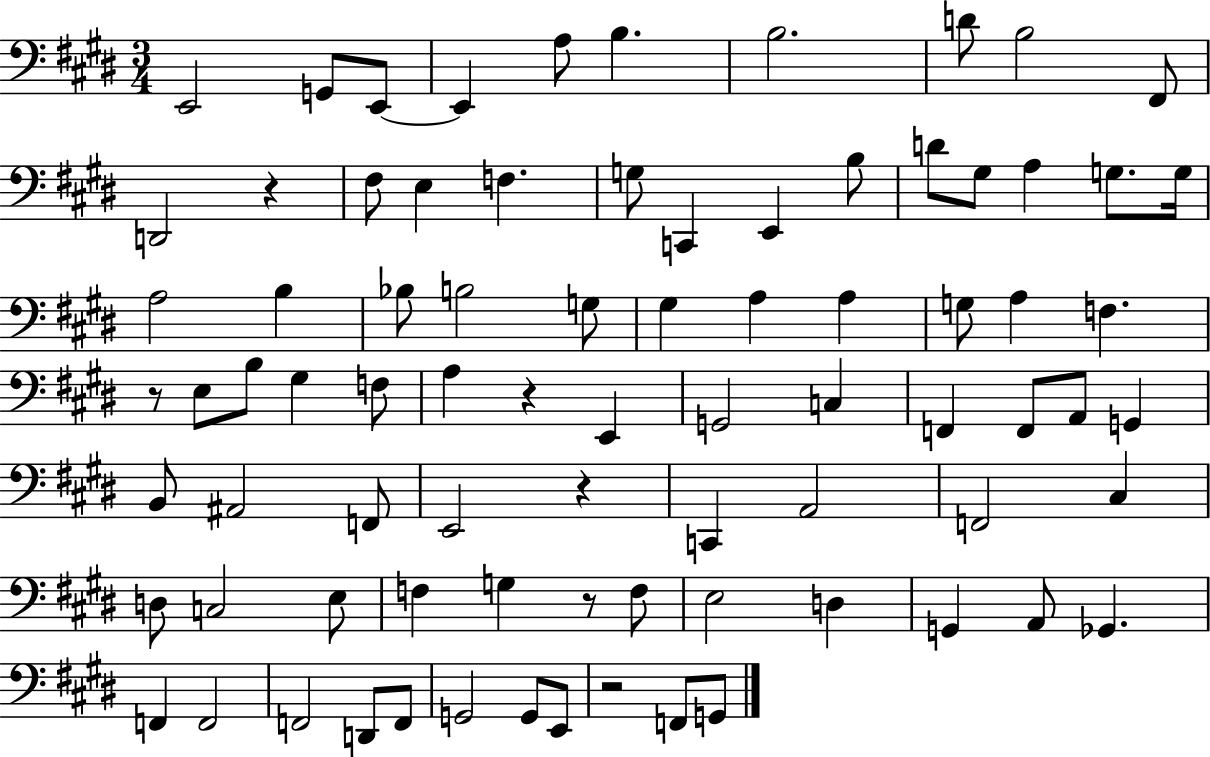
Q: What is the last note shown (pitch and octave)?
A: G2